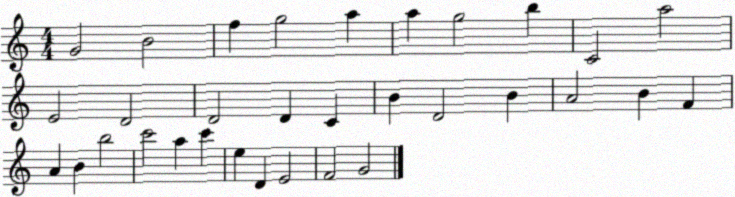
X:1
T:
M:4/4
L:1/8
K:C
G4 B4 | f2 g4 a2 | a2 g4 b2 | C4 a4 |
E4 D4 | D4 D2 C2 | B2 D4 B2 | A4 B2 F2 |
A2 B2 b4 | c'4 a2 c'2 | e2 D2 E4 | F4 G4 |]